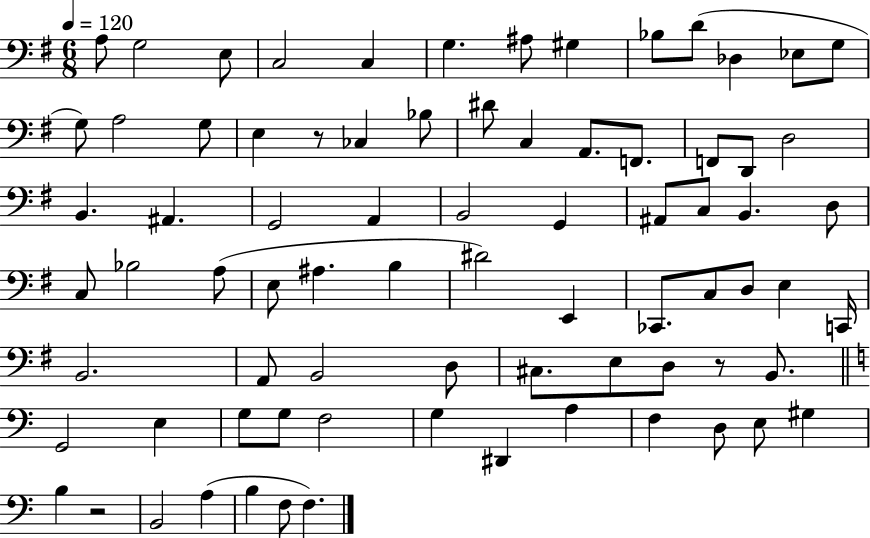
{
  \clef bass
  \numericTimeSignature
  \time 6/8
  \key g \major
  \tempo 4 = 120
  a8 g2 e8 | c2 c4 | g4. ais8 gis4 | bes8 d'8( des4 ees8 g8 | \break g8) a2 g8 | e4 r8 ces4 bes8 | dis'8 c4 a,8. f,8. | f,8 d,8 d2 | \break b,4. ais,4. | g,2 a,4 | b,2 g,4 | ais,8 c8 b,4. d8 | \break c8 bes2 a8( | e8 ais4. b4 | dis'2) e,4 | ces,8. c8 d8 e4 c,16 | \break b,2. | a,8 b,2 d8 | cis8. e8 d8 r8 b,8. | \bar "||" \break \key c \major g,2 e4 | g8 g8 f2 | g4 dis,4 a4 | f4 d8 e8 gis4 | \break b4 r2 | b,2 a4( | b4 f8 f4.) | \bar "|."
}